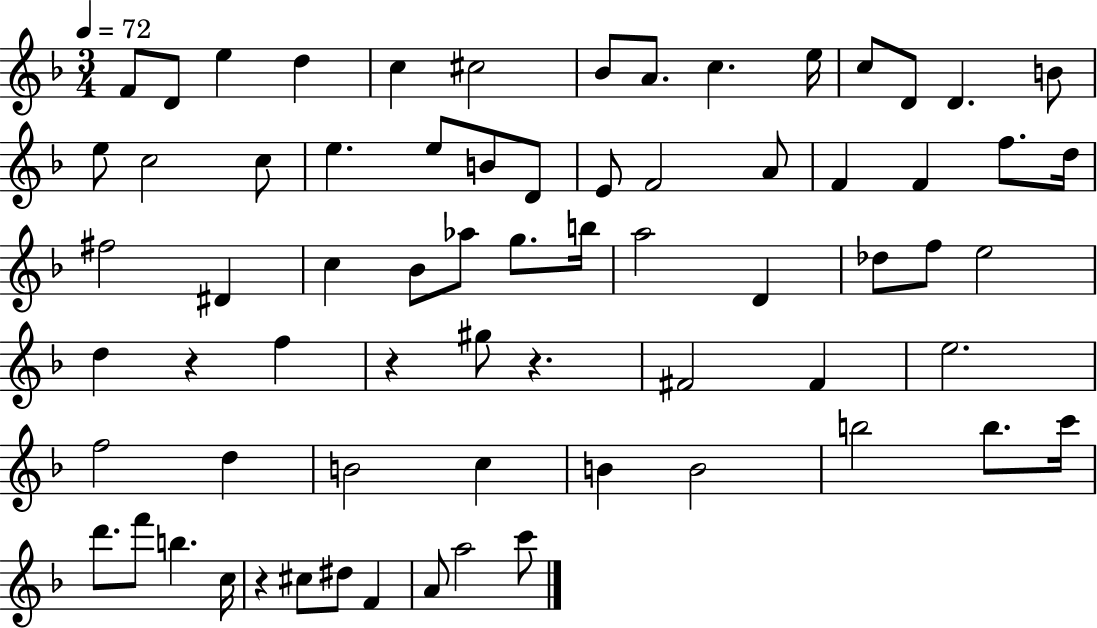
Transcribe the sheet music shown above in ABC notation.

X:1
T:
M:3/4
L:1/8
Q:1/4=72
K:F
F D e2 d2 | c2 ^c4 | B A3/2 c3 e/2 | c D D3 =B |
e c4 c | e3 e =B D | E F4 A | F2 F2 f3/2 d/2 |
^f4 ^D2 | c2 B _a g3/2 =b/2 | a4 D2 | _d f e4 |
d2 z2 f2 | z2 ^g z3 | ^F4 ^F2 | e6 |
f4 d2 | =B4 c2 | =B2 =B4 | =b4 =b3/2 c'/2 |
d'3/2 f' =b3 c/2 | z2 ^c ^d F2 | A a4 c' |]